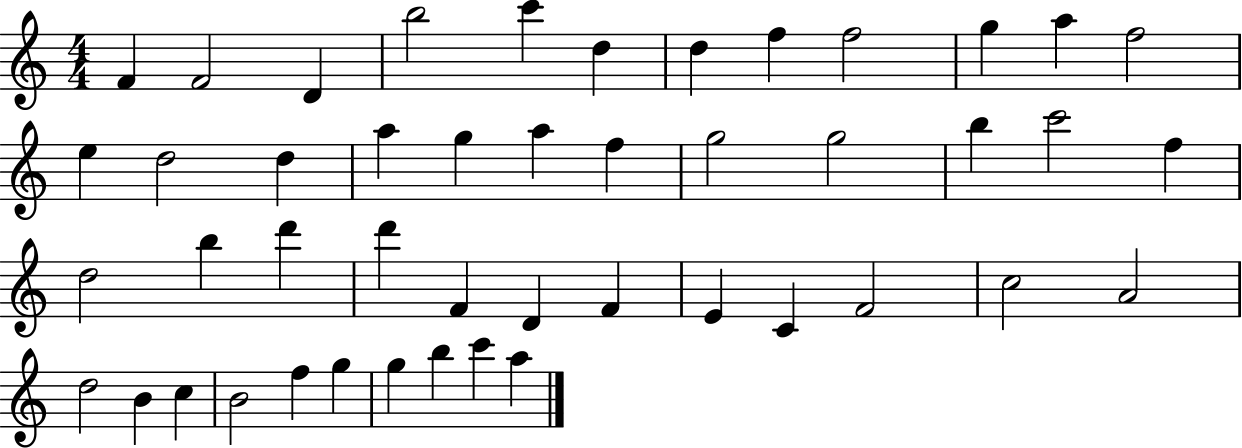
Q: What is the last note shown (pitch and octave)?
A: A5